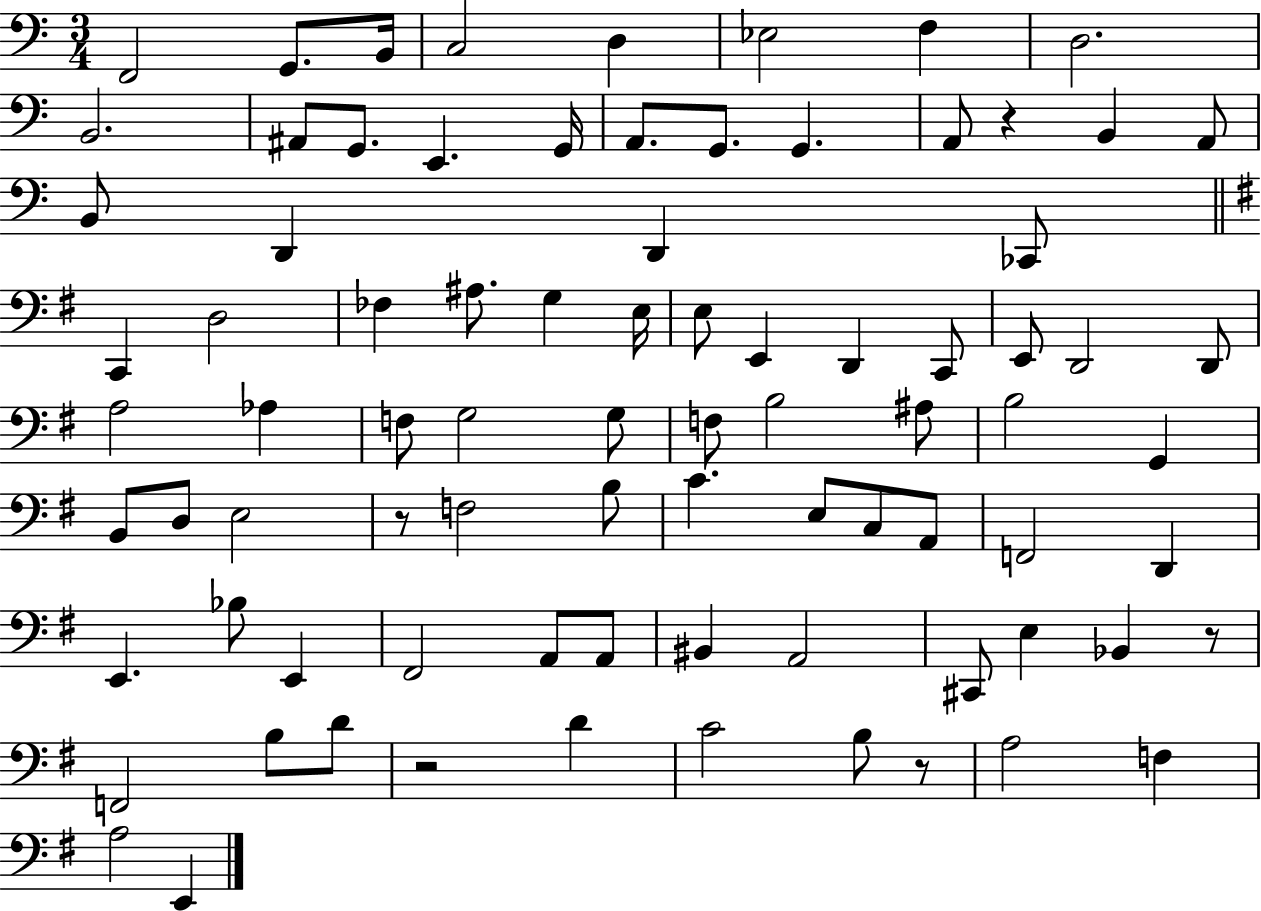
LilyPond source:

{
  \clef bass
  \numericTimeSignature
  \time 3/4
  \key c \major
  f,2 g,8. b,16 | c2 d4 | ees2 f4 | d2. | \break b,2. | ais,8 g,8. e,4. g,16 | a,8. g,8. g,4. | a,8 r4 b,4 a,8 | \break b,8 d,4 d,4 ces,8 | \bar "||" \break \key g \major c,4 d2 | fes4 ais8. g4 e16 | e8 e,4 d,4 c,8 | e,8 d,2 d,8 | \break a2 aes4 | f8 g2 g8 | f8 b2 ais8 | b2 g,4 | \break b,8 d8 e2 | r8 f2 b8 | c'4. e8 c8 a,8 | f,2 d,4 | \break e,4. bes8 e,4 | fis,2 a,8 a,8 | bis,4 a,2 | cis,8 e4 bes,4 r8 | \break f,2 b8 d'8 | r2 d'4 | c'2 b8 r8 | a2 f4 | \break a2 e,4 | \bar "|."
}